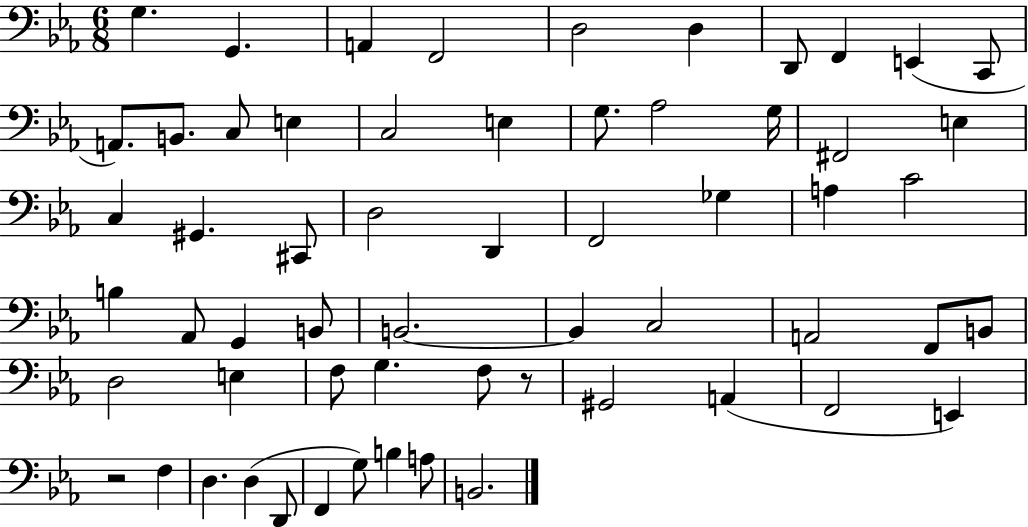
{
  \clef bass
  \numericTimeSignature
  \time 6/8
  \key ees \major
  g4. g,4. | a,4 f,2 | d2 d4 | d,8 f,4 e,4( c,8 | \break a,8.) b,8. c8 e4 | c2 e4 | g8. aes2 g16 | fis,2 e4 | \break c4 gis,4. cis,8 | d2 d,4 | f,2 ges4 | a4 c'2 | \break b4 aes,8 g,4 b,8 | b,2.~ | b,4 c2 | a,2 f,8 b,8 | \break d2 e4 | f8 g4. f8 r8 | gis,2 a,4( | f,2 e,4) | \break r2 f4 | d4. d4( d,8 | f,4 g8) b4 a8 | b,2. | \break \bar "|."
}